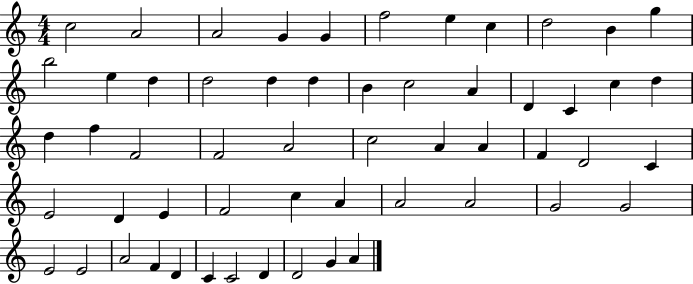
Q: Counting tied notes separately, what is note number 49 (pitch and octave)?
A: F4